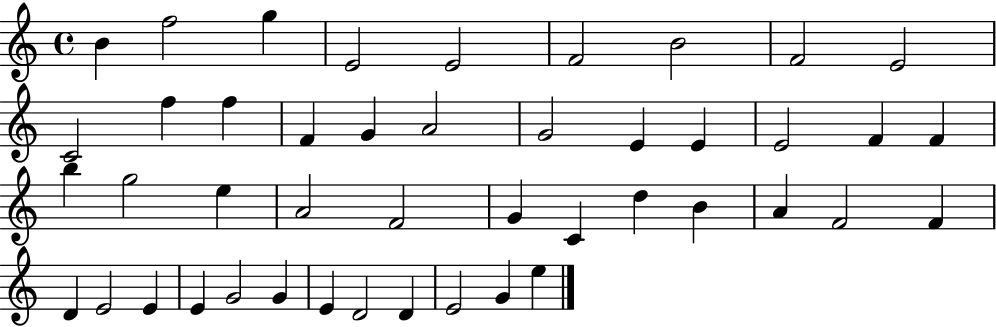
X:1
T:
M:C
L:1/8
K:C
B2 f4 g2 | E4 E4 | F4 B4 | F4 E4 |
C4 f2 f2 | F2 G2 A4 | G4 E2 E2 | E4 F2 F2 |
b2 g4 e2 | A4 F4 | G2 C2 d2 B2 | A2 F4 F2 |
D2 E4 E2 | E2 G4 G2 | E2 D4 D2 | E4 G2 e2 |]